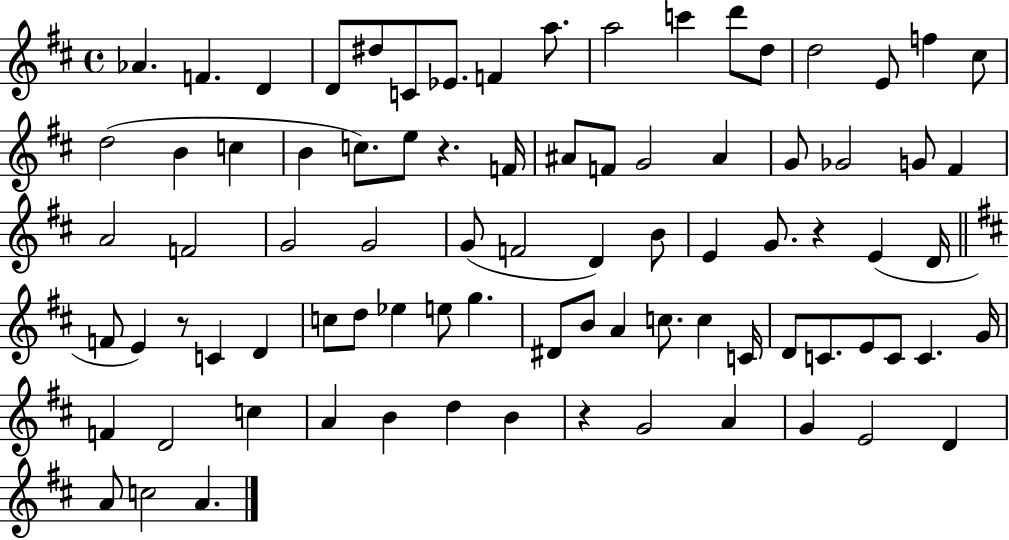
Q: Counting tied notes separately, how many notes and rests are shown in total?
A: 84